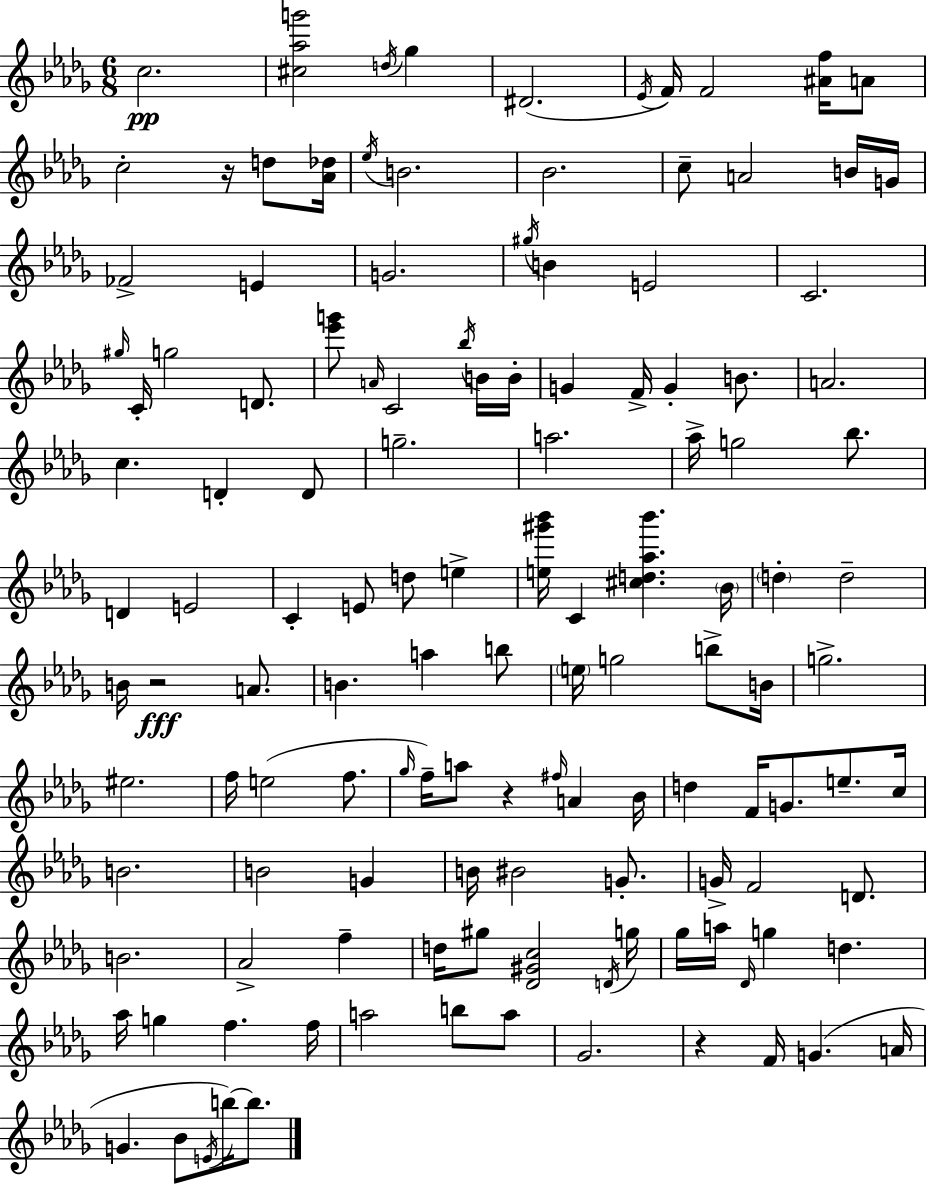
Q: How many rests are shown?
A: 4